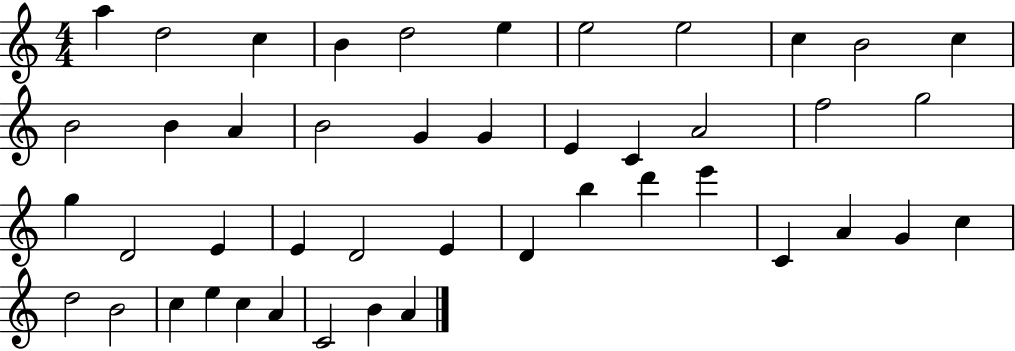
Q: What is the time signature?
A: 4/4